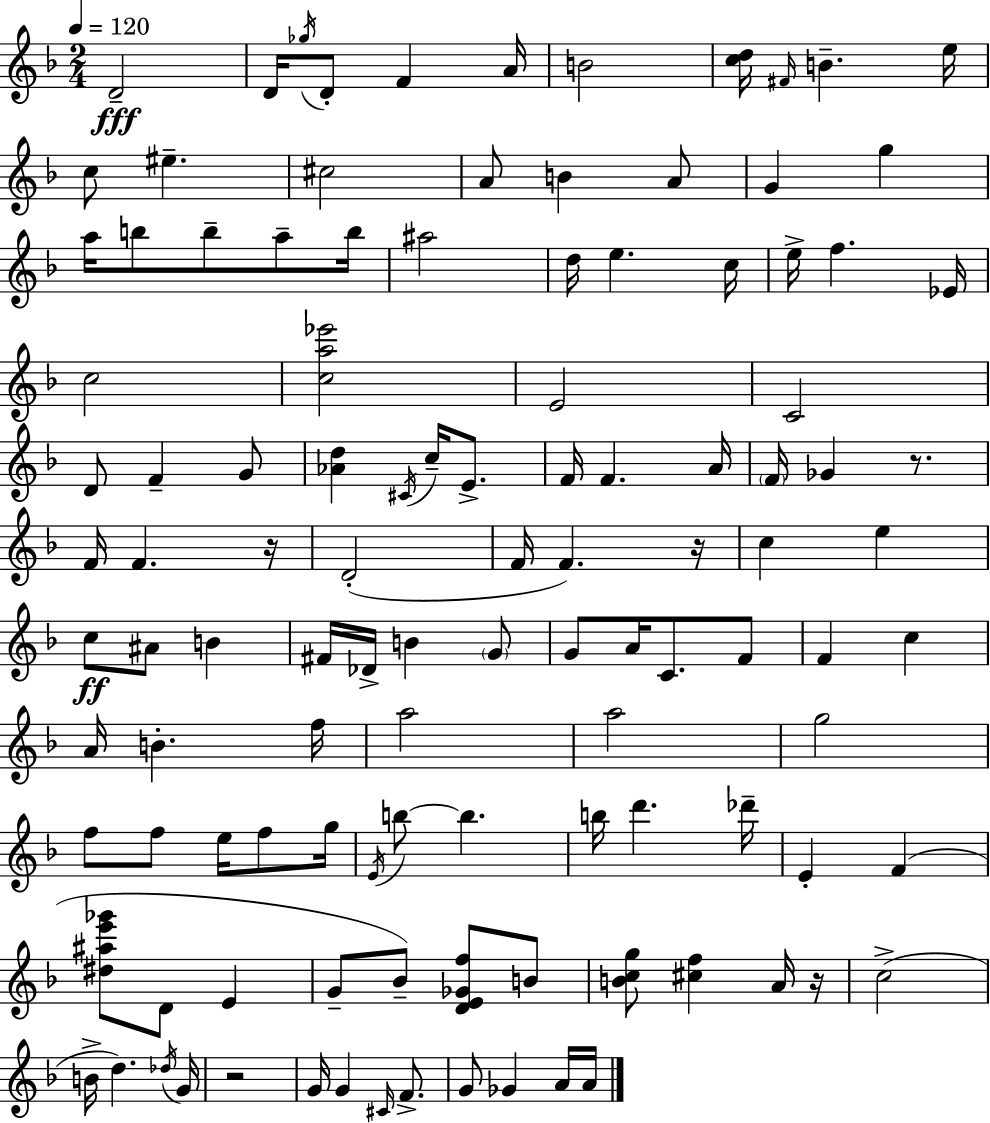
X:1
T:
M:2/4
L:1/8
Q:1/4=120
K:Dm
!fff!!tenuto!D4 | D/2 {/_g/2} .D F2 A/2 | =B4 | [cd]/2 {^F/2} !tenuto!=B3 e/2 |
c !tenuto!^e3 | ^c4 | A =B2 A | G2 g2 |
a/2 =b !tenuto!=b !tenuto!a =b/2 | ^a4 | d/2 e3 c/2 | !accent!e/2 f3 _E/2 |
c4 | [ca_e']4 | E4 | C4 |
D !tenuto!F2 G | [_Ad]2 {/^C/2} !tenuto!=c/2 !accent!E3/2 | F/2 F3 A/2 | F/2 _G2 z3/2 |
F/2 F3 z/2 | (.D4 | F/2 F3) z/2 | c2 e2 |
!ff!c ^A =B2 | ^F/2 !accent!_D/2 =B2 G | G A/2 C3/2 F | F2 c2 |
A/2 .=B3 f/2 | a4 | a4 | g4 |
f f e/2 f g/2 | {/E/2} =b- =b3 | =b/2 d'3 !tenuto!_d'/2 | .E2 (F2 |
[^d^ae'_g'] =D E2 | !tenuto!G !tenuto!B) [DE_Gf] =B | [=Bcg] [^cf]2 A/2 z/2 | (!accent!c4 |
!accent!=B/2 d3) {/_d/2} G/2 | z4 | G/2 G2 {^C/2} !accent!F3/2 | G _G2 A/2 A/2 |]